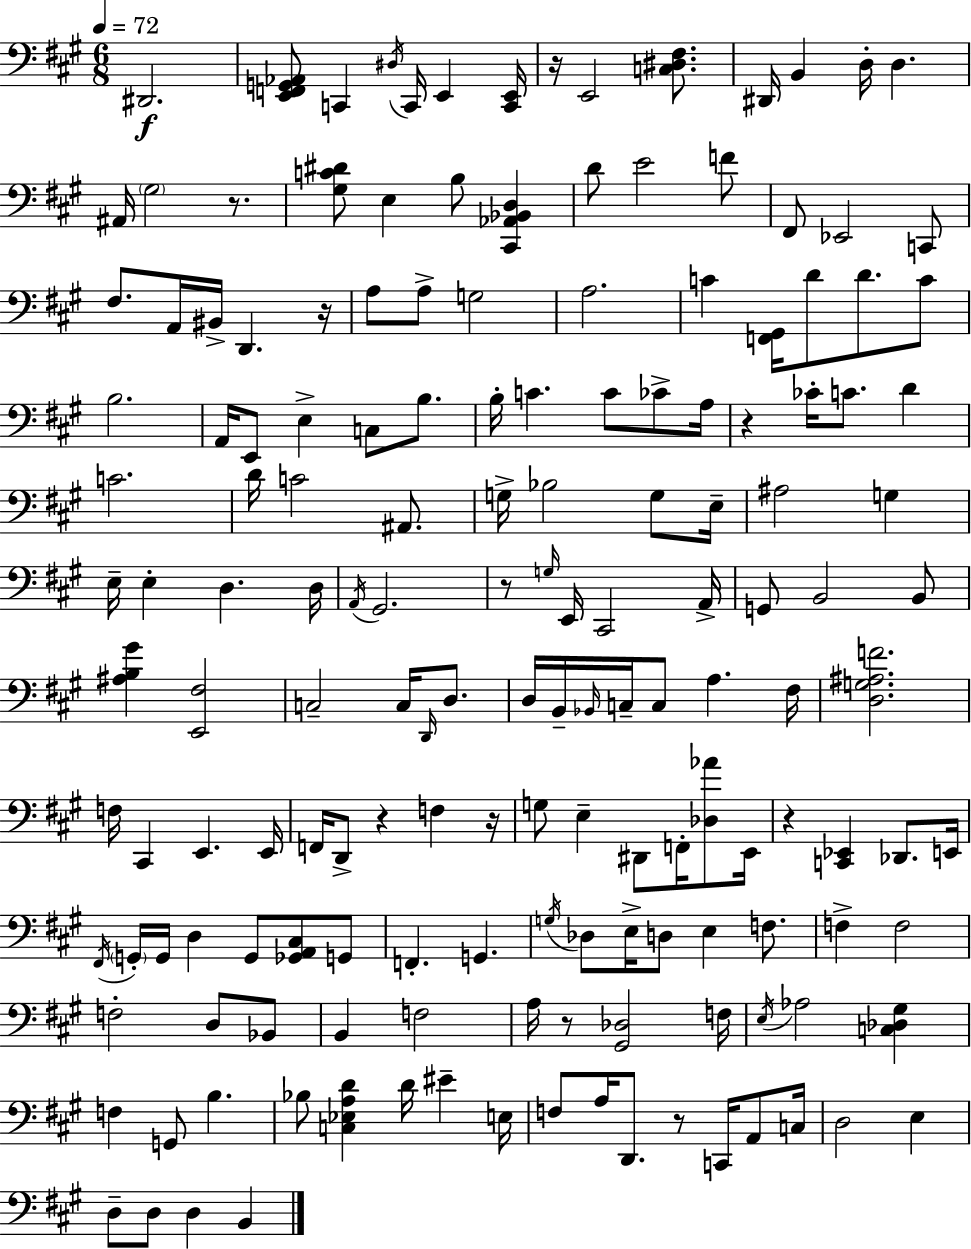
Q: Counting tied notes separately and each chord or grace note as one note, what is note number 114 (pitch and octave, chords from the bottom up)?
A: G2